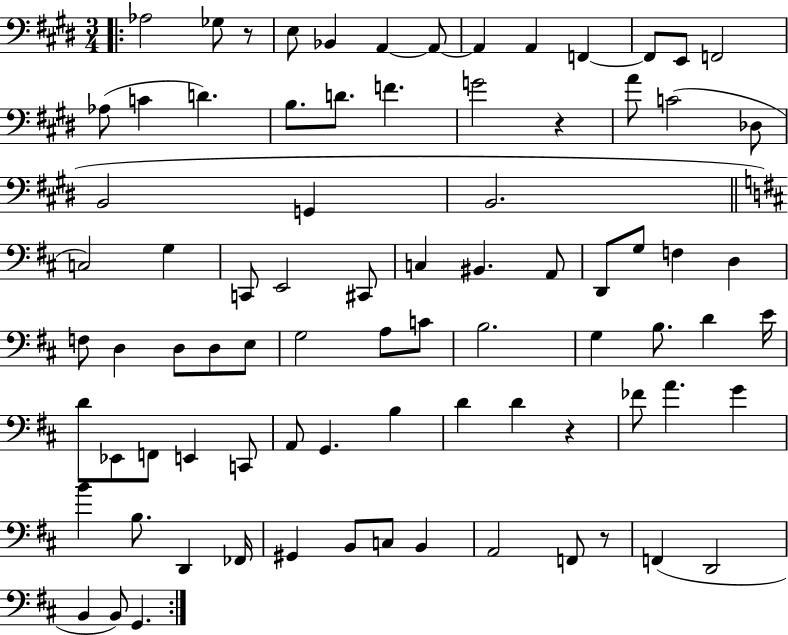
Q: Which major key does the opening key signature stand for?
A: E major